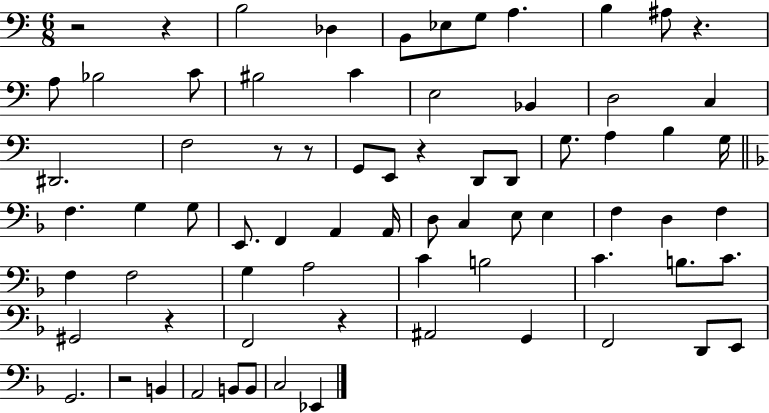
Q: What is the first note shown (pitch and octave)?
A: B3